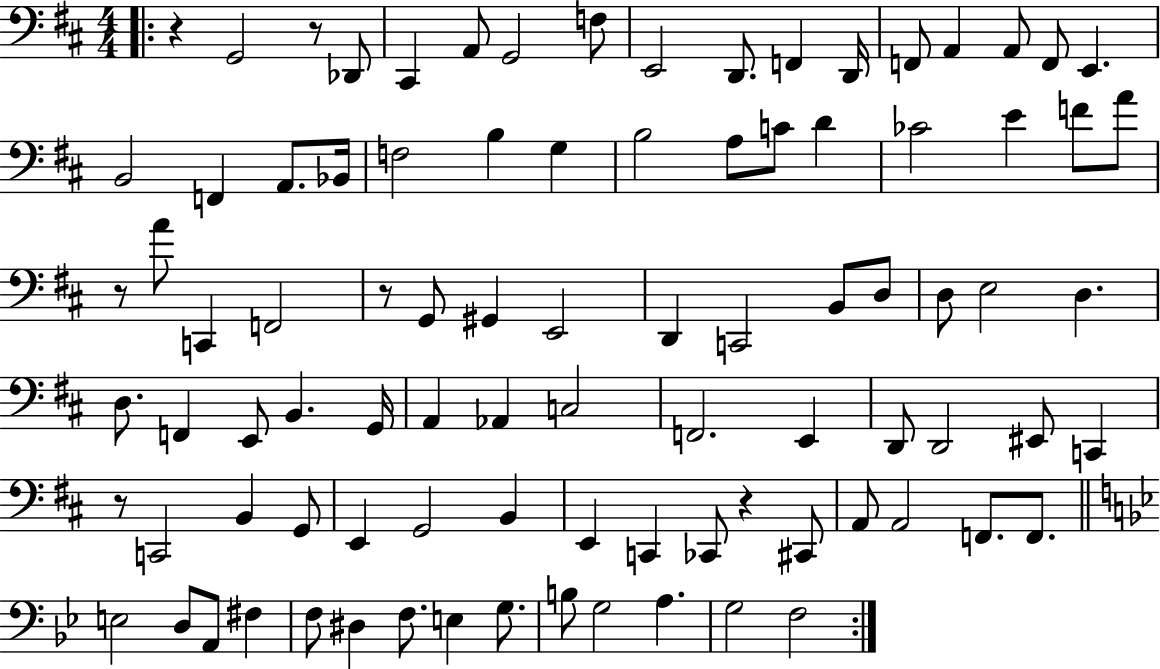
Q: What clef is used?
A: bass